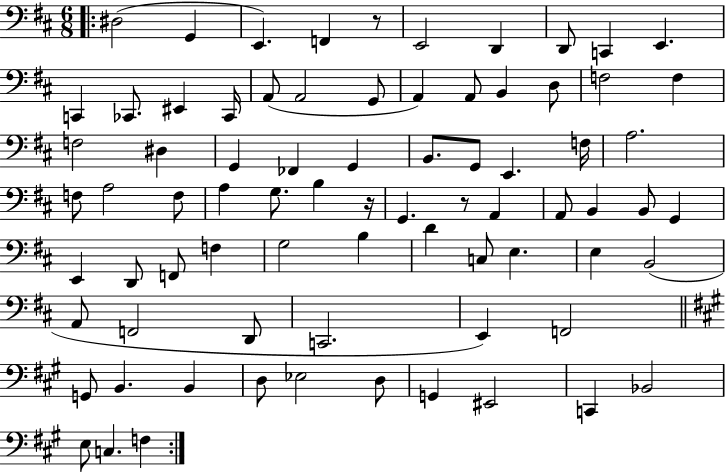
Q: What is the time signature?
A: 6/8